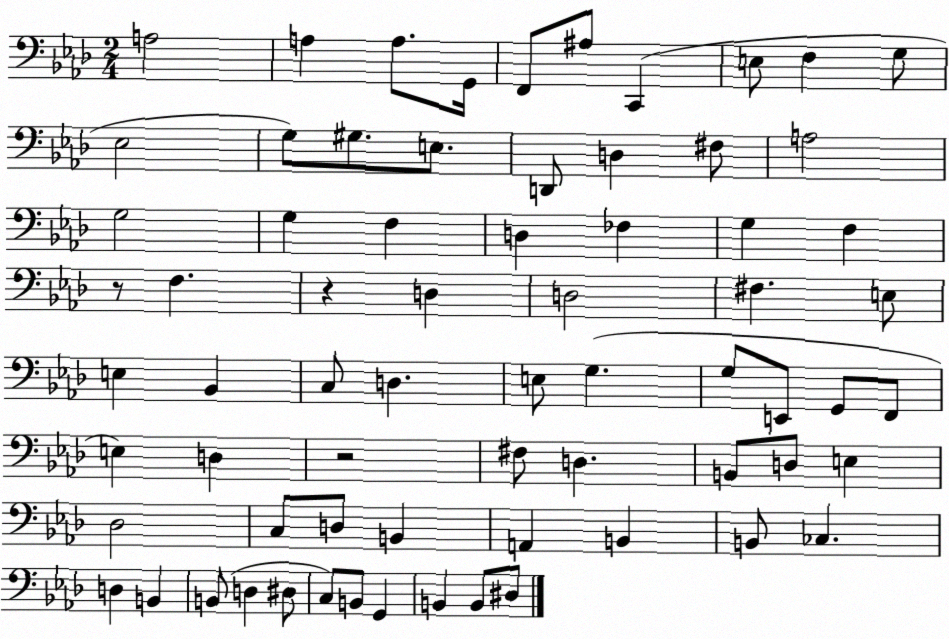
X:1
T:
M:2/4
L:1/8
K:Ab clef=bass
=A,4 | =A,2 =A,3/2 G,,/2 | F,, ^A, (C,,2 | =E, F,2 G, |
E,4 | G,) ^G,3/2 =E,3/2 | =D,, =D,2 ^F, | =A,4 |
G,4 | G,2 F,2 | =D,2 _F,2 | G,2 F,2 |
z F,3 | z2 =D,2 | =D,4 | ^F,3 =E, |
=E,2 B,,2 | C, =D,3 | =E, (G,3 | G, =E,, G,, F,, |
=E,2) =D,2 | z4 | ^F, =D,3 | =B,, =D, =E,2 |
D,4 | C, =D, =B,,2 | =A,,2 =B,,2 | =B,, _C,3 |
=D,2 =B,,2 | (=B,, =D,2 ^D, | C,) =B,, G,,2 | =B,,2 =B,, ^D, |]